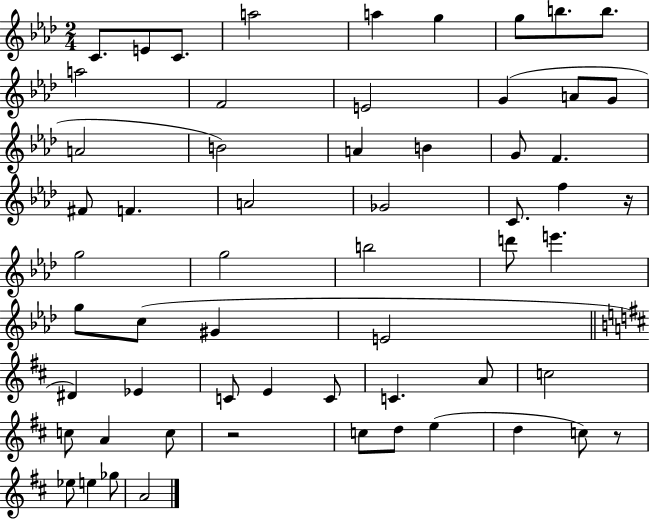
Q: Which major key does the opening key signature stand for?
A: Ab major